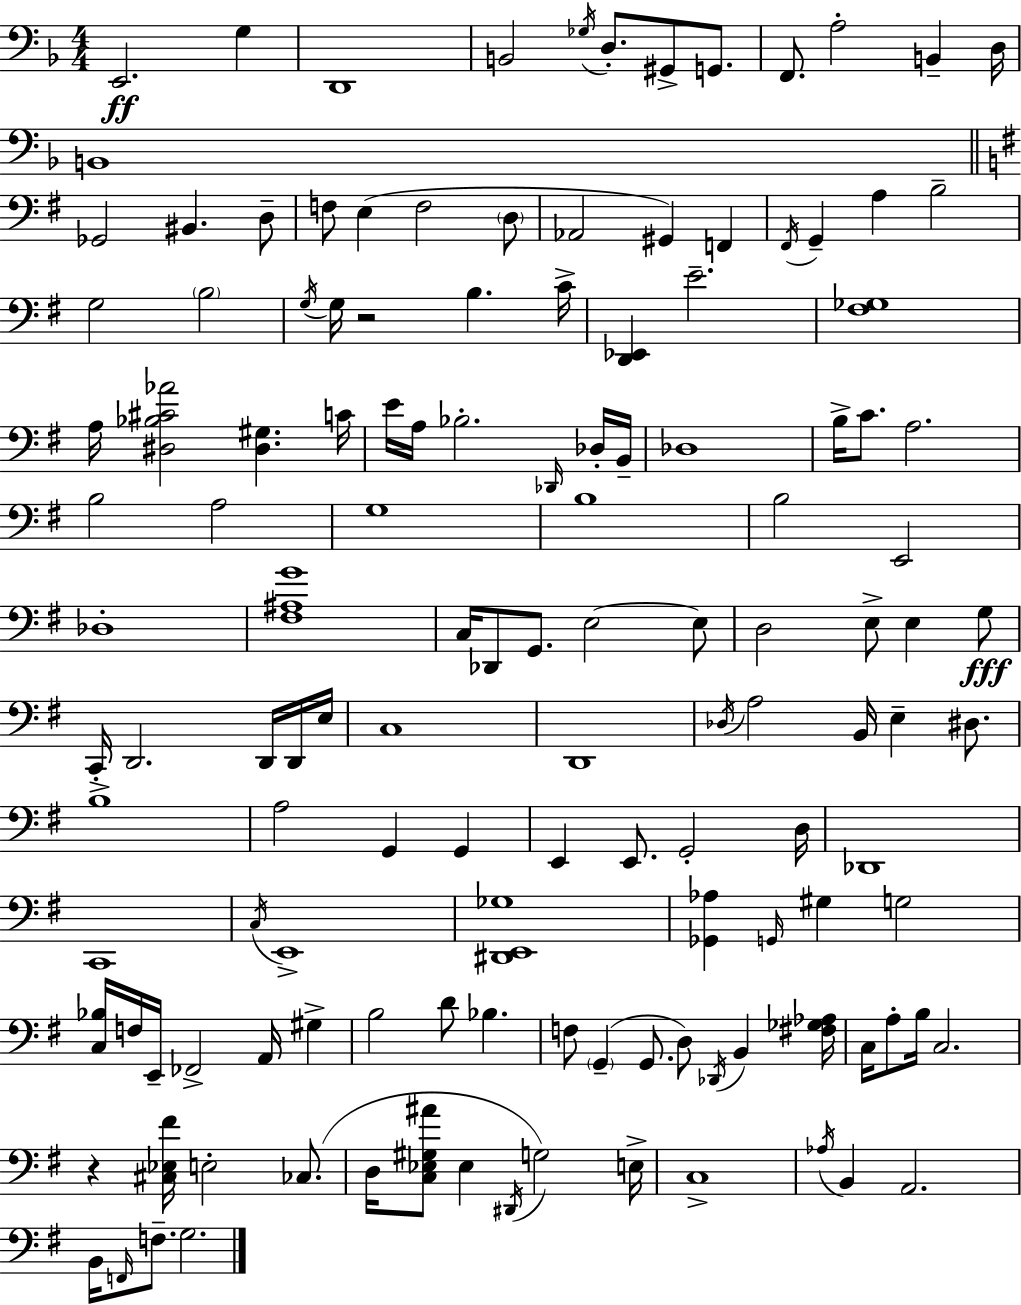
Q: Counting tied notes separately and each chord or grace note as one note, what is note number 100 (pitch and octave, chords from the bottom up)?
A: Fb2